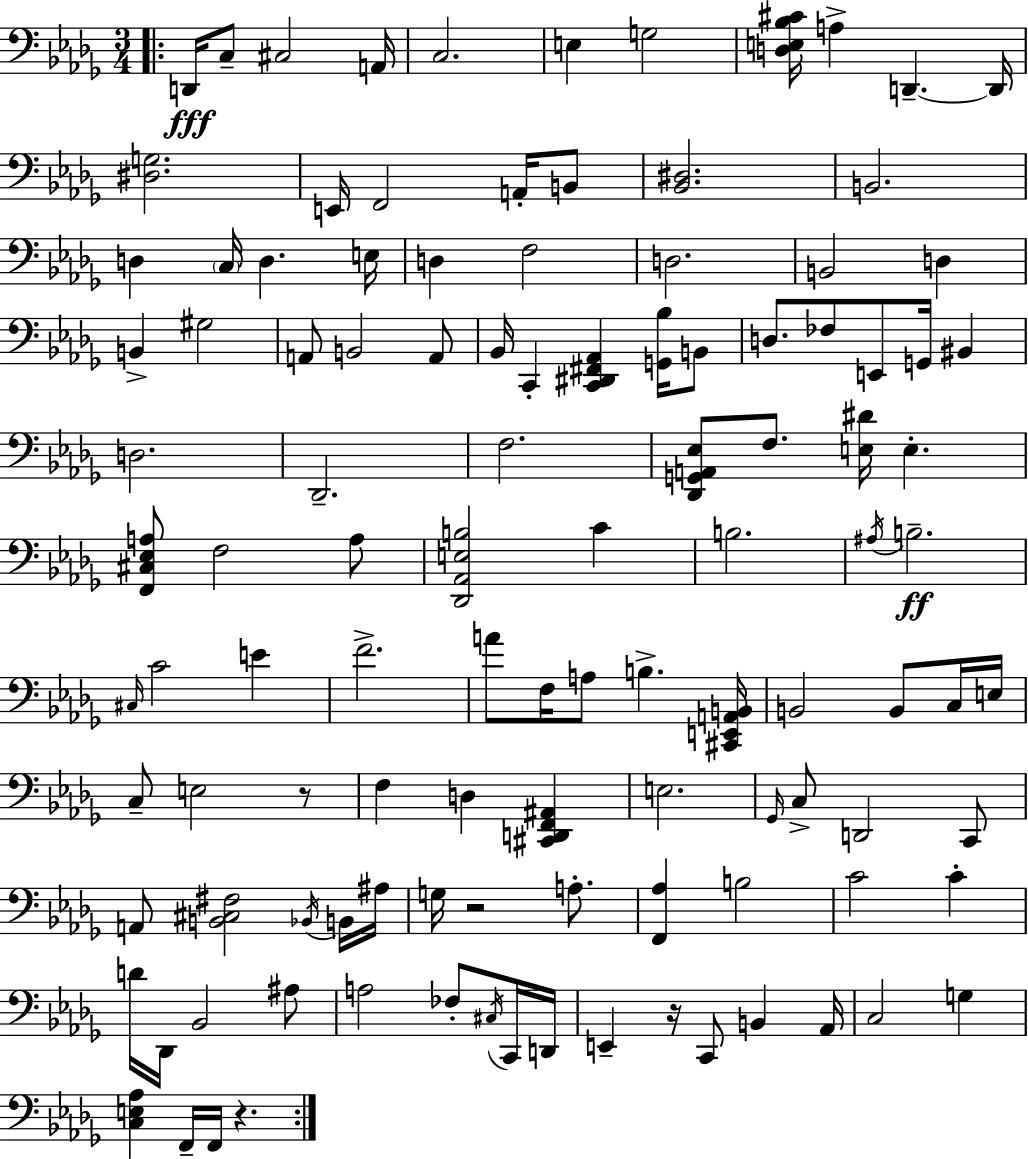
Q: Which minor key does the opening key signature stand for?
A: Bb minor